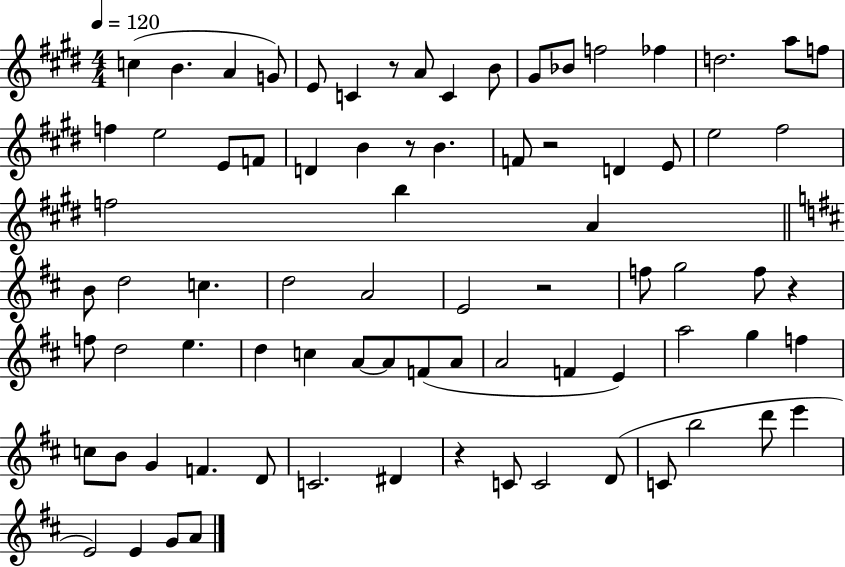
{
  \clef treble
  \numericTimeSignature
  \time 4/4
  \key e \major
  \tempo 4 = 120
  c''4( b'4. a'4 g'8) | e'8 c'4 r8 a'8 c'4 b'8 | gis'8 bes'8 f''2 fes''4 | d''2. a''8 f''8 | \break f''4 e''2 e'8 f'8 | d'4 b'4 r8 b'4. | f'8 r2 d'4 e'8 | e''2 fis''2 | \break f''2 b''4 a'4 | \bar "||" \break \key d \major b'8 d''2 c''4. | d''2 a'2 | e'2 r2 | f''8 g''2 f''8 r4 | \break f''8 d''2 e''4. | d''4 c''4 a'8~ a'8 f'8( a'8 | a'2 f'4 e'4) | a''2 g''4 f''4 | \break c''8 b'8 g'4 f'4. d'8 | c'2. dis'4 | r4 c'8 c'2 d'8( | c'8 b''2 d'''8 e'''4 | \break e'2) e'4 g'8 a'8 | \bar "|."
}